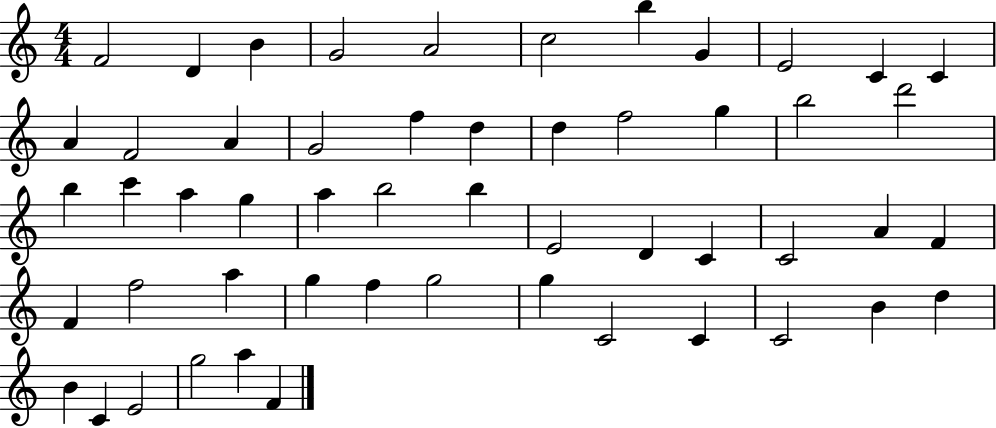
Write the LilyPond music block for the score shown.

{
  \clef treble
  \numericTimeSignature
  \time 4/4
  \key c \major
  f'2 d'4 b'4 | g'2 a'2 | c''2 b''4 g'4 | e'2 c'4 c'4 | \break a'4 f'2 a'4 | g'2 f''4 d''4 | d''4 f''2 g''4 | b''2 d'''2 | \break b''4 c'''4 a''4 g''4 | a''4 b''2 b''4 | e'2 d'4 c'4 | c'2 a'4 f'4 | \break f'4 f''2 a''4 | g''4 f''4 g''2 | g''4 c'2 c'4 | c'2 b'4 d''4 | \break b'4 c'4 e'2 | g''2 a''4 f'4 | \bar "|."
}